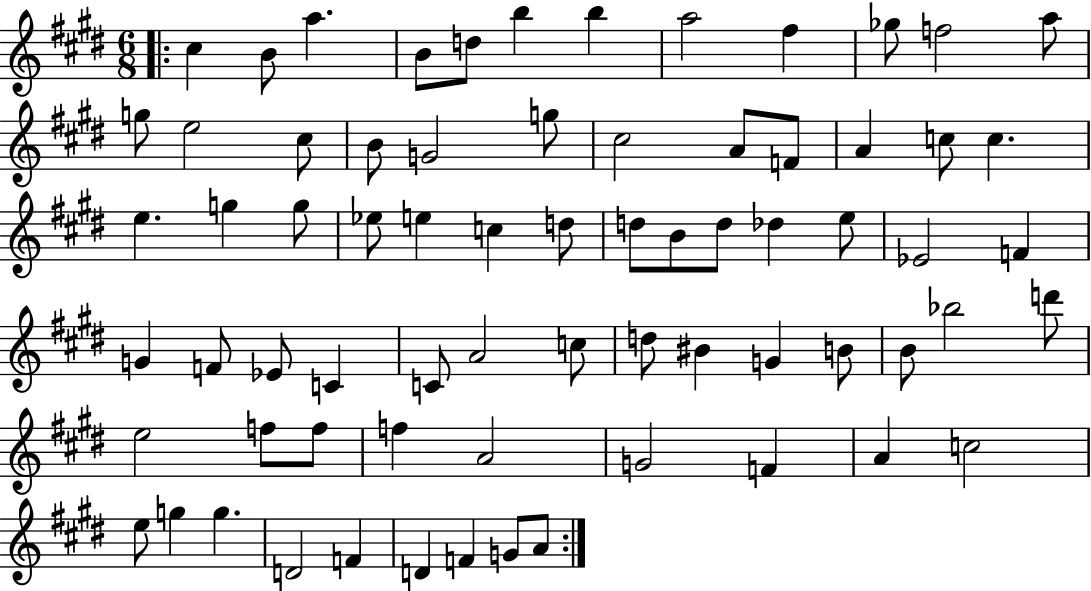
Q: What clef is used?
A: treble